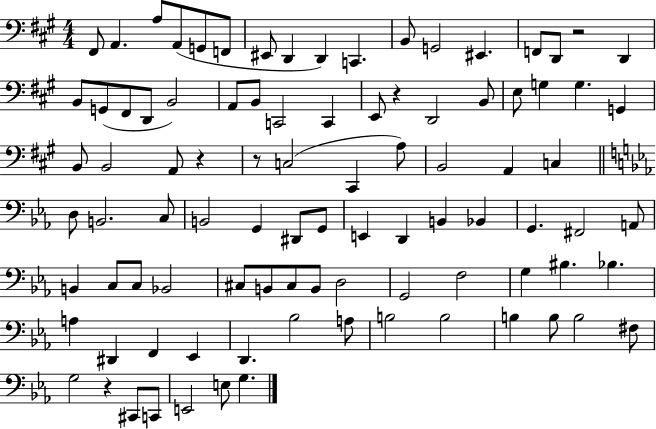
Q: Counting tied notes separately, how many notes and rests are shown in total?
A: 93